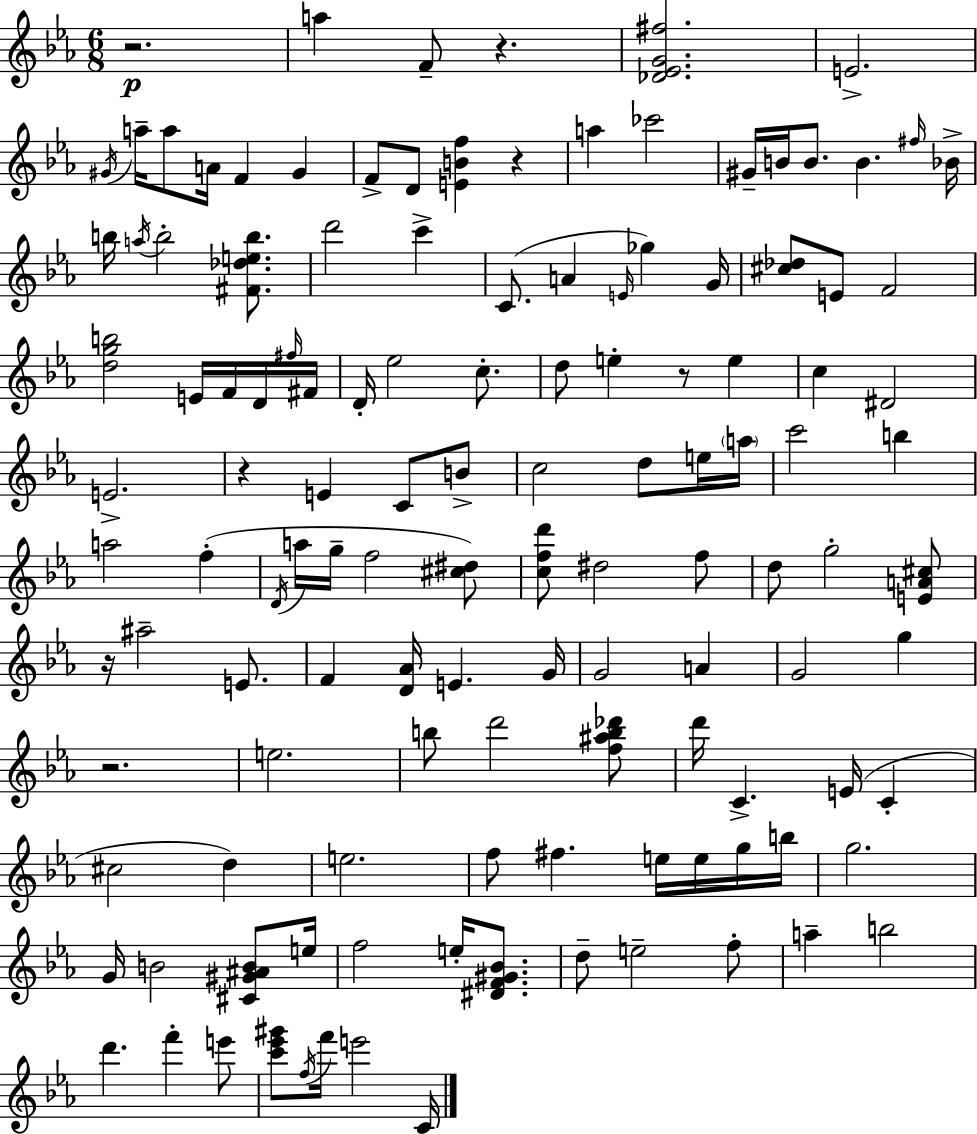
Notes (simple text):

R/h. A5/q F4/e R/q. [Db4,Eb4,G4,F#5]/h. E4/h. {G#4/s} A5/s A5/e A4/s F4/q G#4/q F4/e D4/e [E4,B4,F5]/q R/q A5/q Cb6/h G#4/s B4/s B4/e. B4/q. {F#5/s} Bb4/s B5/s {A5/s} B5/h [F#4,Db5,E5,B5]/e. D6/h C6/q C4/e. A4/q {E4/s} Gb5/q G4/s [C#5,Db5]/e E4/e F4/h [D5,G5,B5]/h E4/s F4/s D4/s {F#5/s} F#4/s D4/s Eb5/h C5/e. D5/e E5/q R/e E5/q C5/q D#4/h E4/h. R/q E4/q C4/e B4/e C5/h D5/e E5/s A5/s C6/h B5/q A5/h F5/q {D4/s} A5/s G5/s F5/h [C#5,D#5]/e [C5,F5,D6]/e D#5/h F5/e D5/e G5/h [E4,A4,C#5]/e R/s A#5/h E4/e. F4/q [D4,Ab4]/s E4/q. G4/s G4/h A4/q G4/h G5/q R/h. E5/h. B5/e D6/h [F5,A#5,B5,Db6]/e D6/s C4/q. E4/s C4/q C#5/h D5/q E5/h. F5/e F#5/q. E5/s E5/s G5/s B5/s G5/h. G4/s B4/h [C#4,G#4,A#4,B4]/e E5/s F5/h E5/s [D#4,F4,G#4,Bb4]/e. D5/e E5/h F5/e A5/q B5/h D6/q. F6/q E6/e [C6,Eb6,G#6]/e {F5/s} F6/s E6/h C4/s